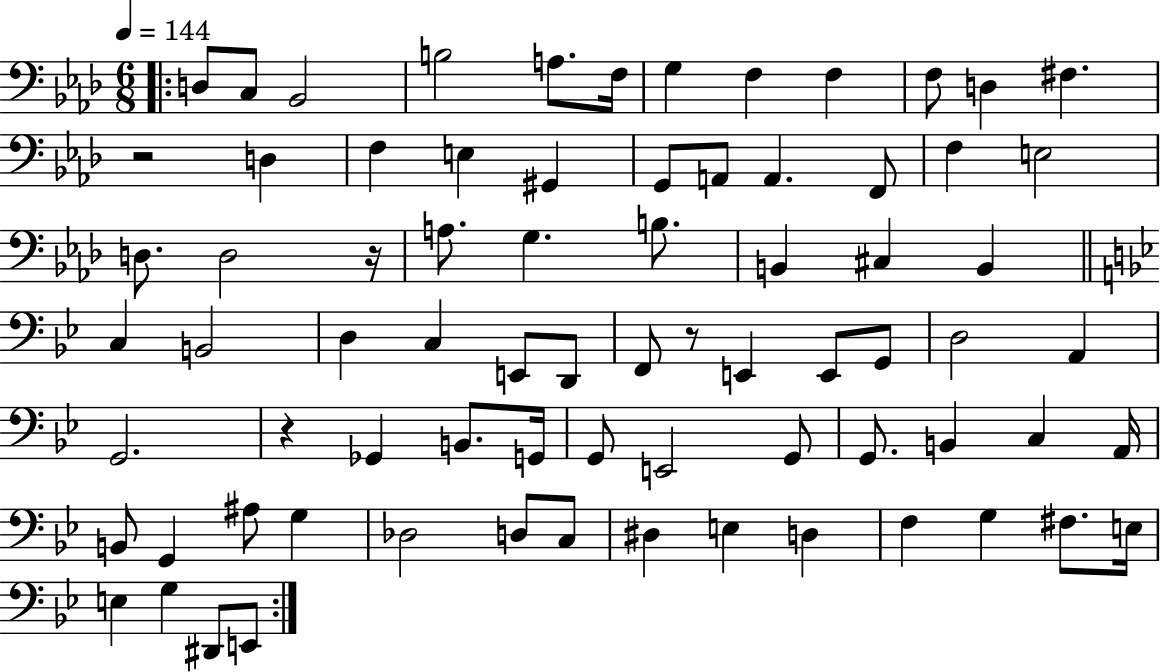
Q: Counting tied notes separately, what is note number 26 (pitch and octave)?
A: G3